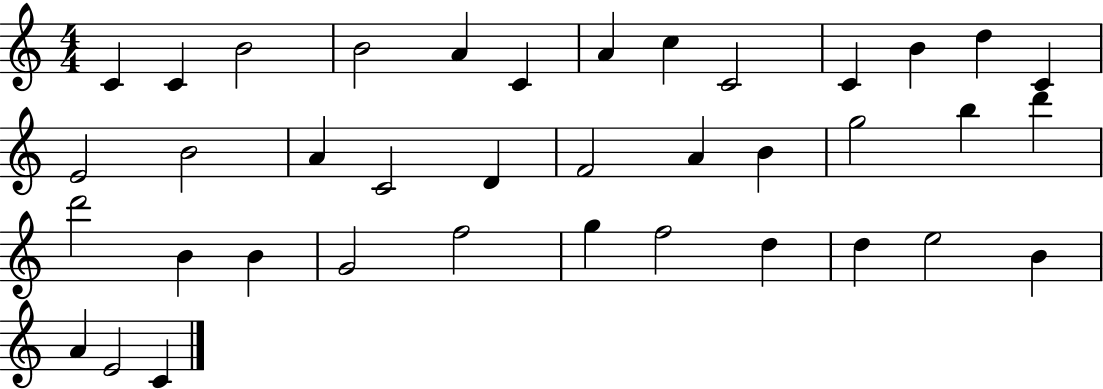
{
  \clef treble
  \numericTimeSignature
  \time 4/4
  \key c \major
  c'4 c'4 b'2 | b'2 a'4 c'4 | a'4 c''4 c'2 | c'4 b'4 d''4 c'4 | \break e'2 b'2 | a'4 c'2 d'4 | f'2 a'4 b'4 | g''2 b''4 d'''4 | \break d'''2 b'4 b'4 | g'2 f''2 | g''4 f''2 d''4 | d''4 e''2 b'4 | \break a'4 e'2 c'4 | \bar "|."
}